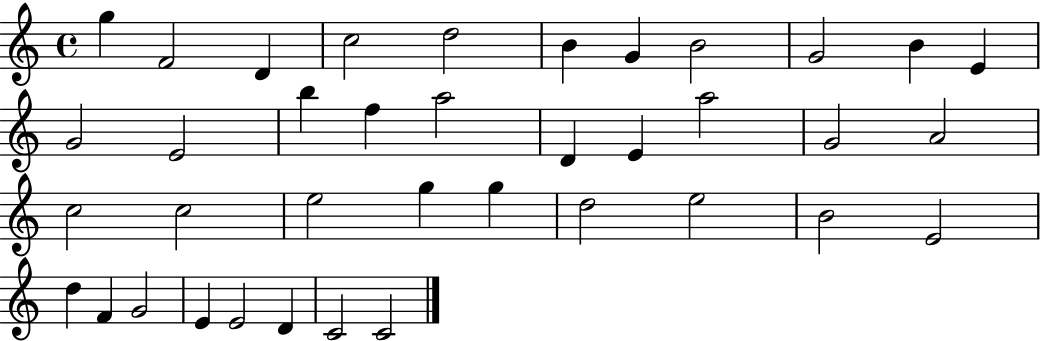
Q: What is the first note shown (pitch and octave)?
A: G5